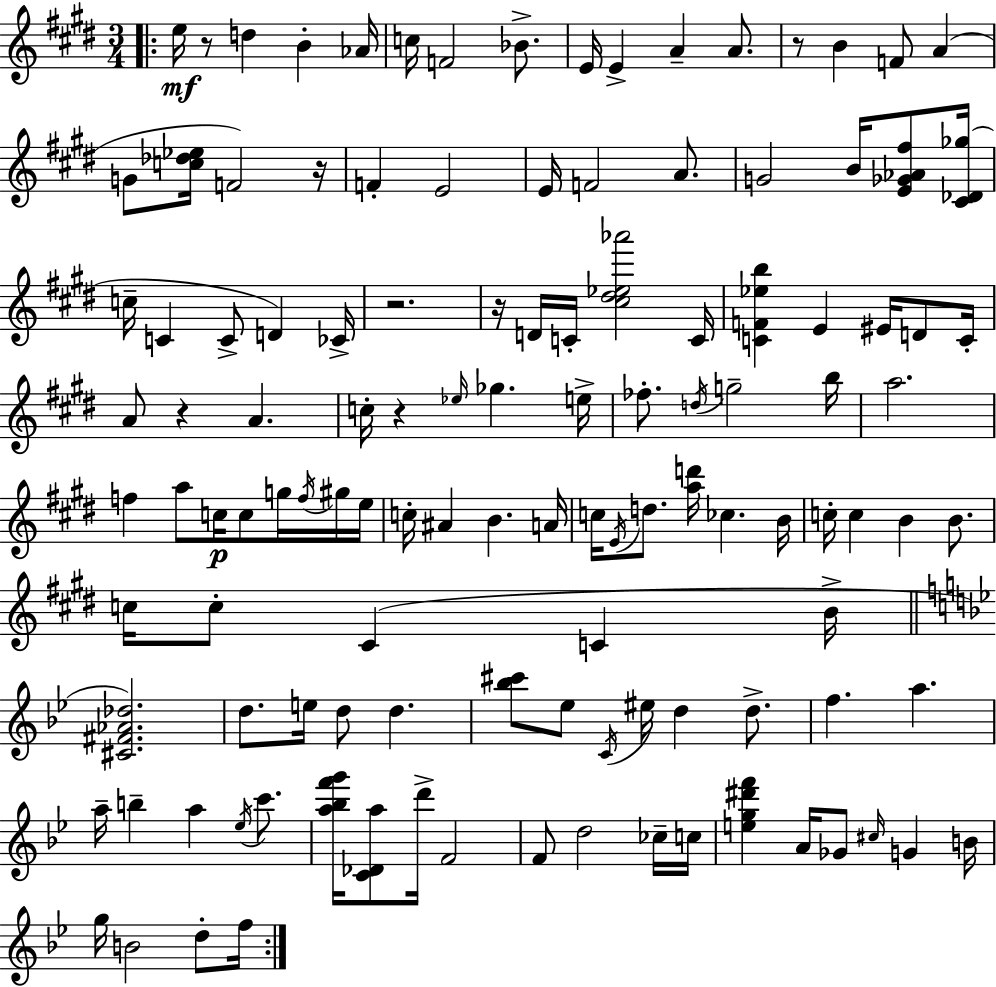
E5/s R/e D5/q B4/q Ab4/s C5/s F4/h Bb4/e. E4/s E4/q A4/q A4/e. R/e B4/q F4/e A4/q G4/e [C5,Db5,Eb5]/s F4/h R/s F4/q E4/h E4/s F4/h A4/e. G4/h B4/s [E4,Gb4,Ab4,F#5]/e [C#4,Db4,Gb5]/s C5/s C4/q C4/e D4/q Cb4/s R/h. R/s D4/s C4/s [C#5,D#5,Eb5,Ab6]/h C4/s [C4,F4,Eb5,B5]/q E4/q E#4/s D4/e C4/s A4/e R/q A4/q. C5/s R/q {Eb5/s} Gb5/q. E5/s Fb5/e. {D5/s} G5/h B5/s A5/h. F5/q A5/e C5/s C5/e G5/s {F5/s} G#5/s E5/s C5/s A#4/q B4/q. A4/s C5/s {E4/s} D5/e. [A5,D6]/s Cb5/q. B4/s C5/s C5/q B4/q B4/e. C5/s C5/e C#4/q C4/q B4/s [C#4,F#4,Ab4,Db5]/h. D5/e. E5/s D5/e D5/q. [Bb5,C#6]/e Eb5/e {C4/s} E#5/s D5/q D5/e. F5/q. A5/q. A5/s B5/q A5/q {Eb5/s} C6/e. [A5,Bb5,F6,G6]/s [C4,Db4,A5]/e D6/s F4/h F4/e D5/h Cb5/s C5/s [E5,G5,D#6,F6]/q A4/s Gb4/e {C#5/s} G4/q B4/s G5/s B4/h D5/e F5/s